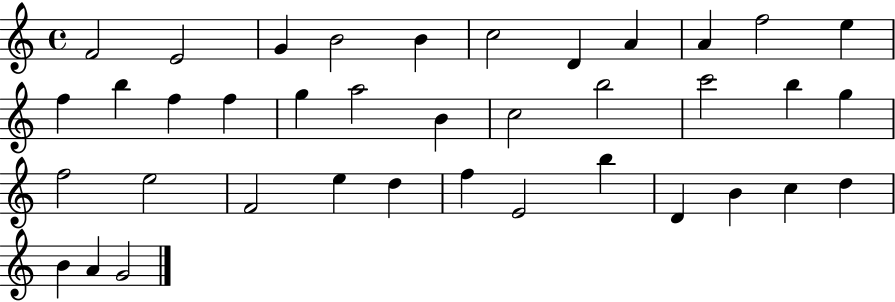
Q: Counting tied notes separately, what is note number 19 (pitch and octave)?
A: C5